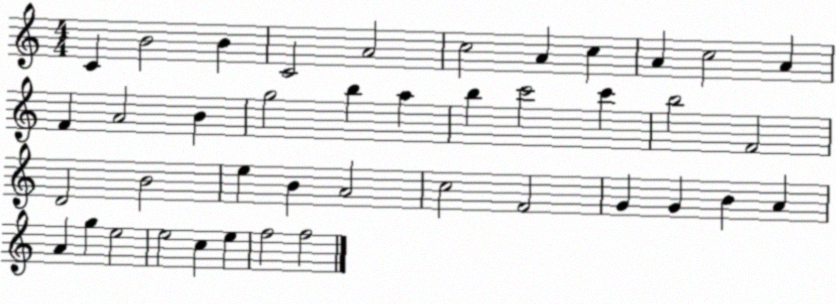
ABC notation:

X:1
T:
M:4/4
L:1/8
K:C
C2 B4 B2 | C4 A4 | c4 A2 c2 | A2 c4 A2 |
F2 A4 B2 | g4 b2 a2 | b2 c'4 c'2 | b4 F4 |
D4 B4 | e2 B2 A4 | c4 F4 | G2 G2 B2 A2 |
A2 g2 e4 | e4 c2 e2 | f4 f4 |]